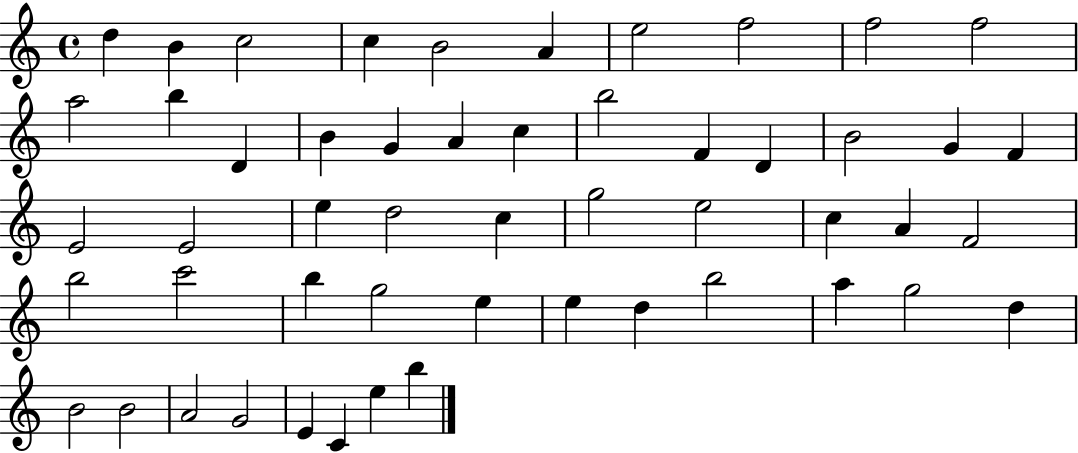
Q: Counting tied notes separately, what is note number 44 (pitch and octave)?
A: D5